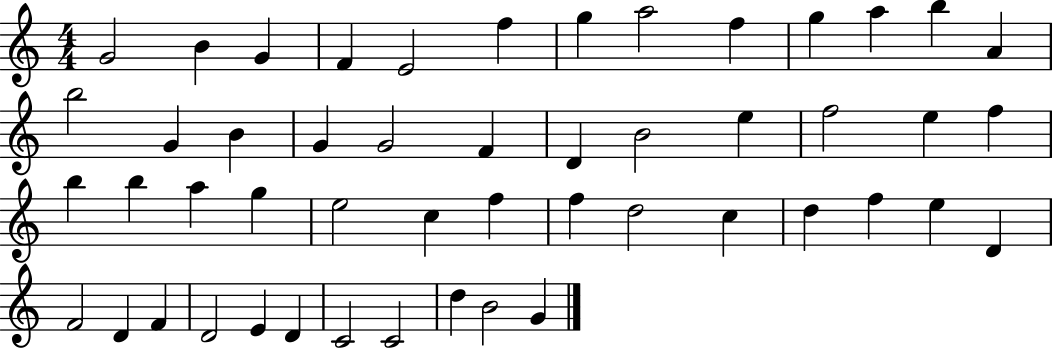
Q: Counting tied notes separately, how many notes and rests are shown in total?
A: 50